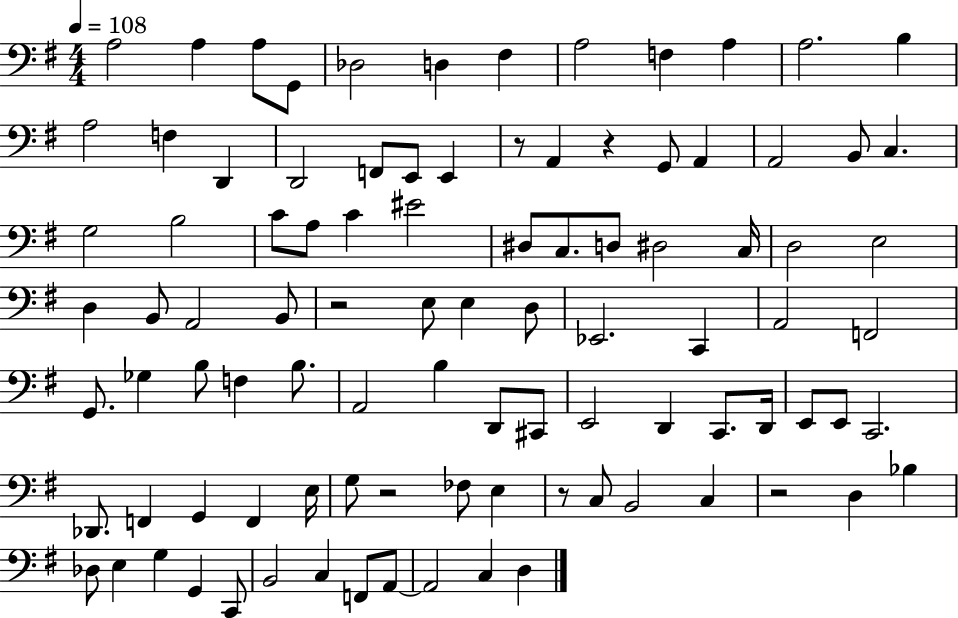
A3/h A3/q A3/e G2/e Db3/h D3/q F#3/q A3/h F3/q A3/q A3/h. B3/q A3/h F3/q D2/q D2/h F2/e E2/e E2/q R/e A2/q R/q G2/e A2/q A2/h B2/e C3/q. G3/h B3/h C4/e A3/e C4/q E#4/h D#3/e C3/e. D3/e D#3/h C3/s D3/h E3/h D3/q B2/e A2/h B2/e R/h E3/e E3/q D3/e Eb2/h. C2/q A2/h F2/h G2/e. Gb3/q B3/e F3/q B3/e. A2/h B3/q D2/e C#2/e E2/h D2/q C2/e. D2/s E2/e E2/e C2/h. Db2/e. F2/q G2/q F2/q E3/s G3/e R/h Fb3/e E3/q R/e C3/e B2/h C3/q R/h D3/q Bb3/q Db3/e E3/q G3/q G2/q C2/e B2/h C3/q F2/e A2/e A2/h C3/q D3/q